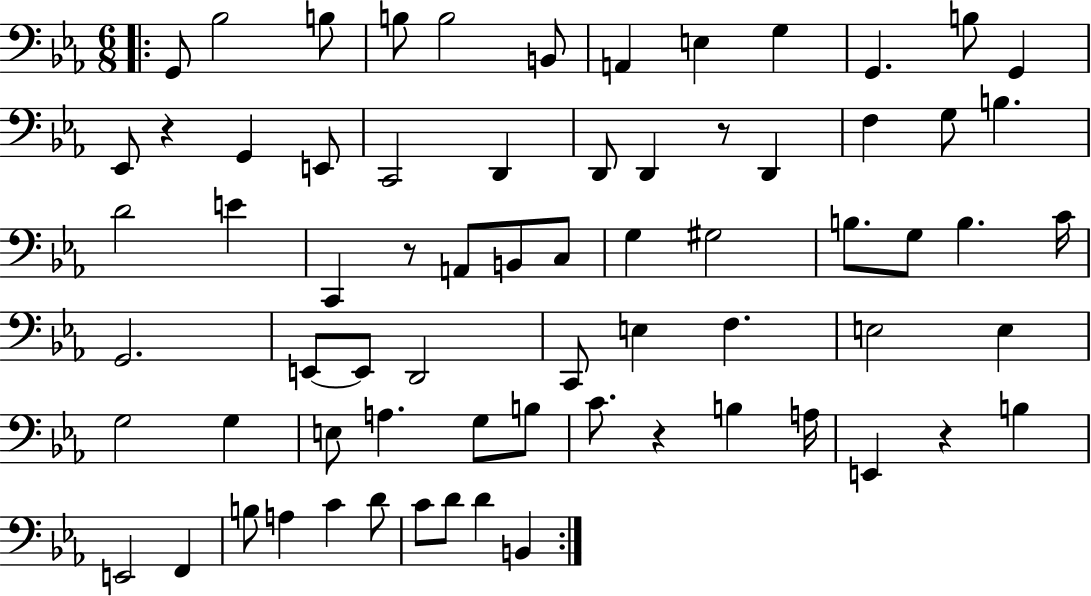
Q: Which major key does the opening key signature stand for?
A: Eb major